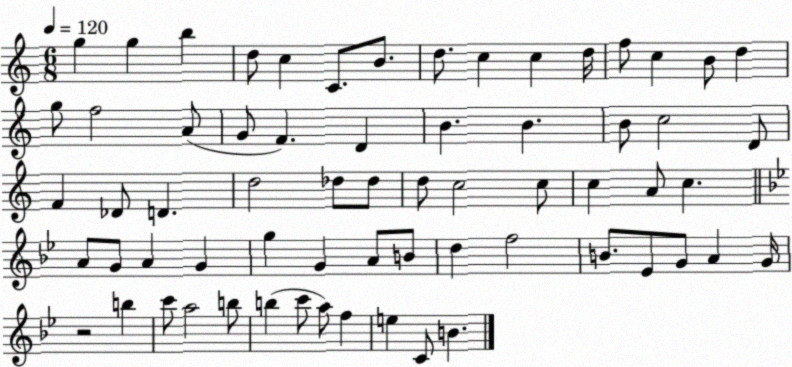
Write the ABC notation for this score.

X:1
T:
M:6/8
L:1/8
Q:1/4=120
K:C
g2 g2 b2 | d c2 C3/2 B3/2 | d3/2 c2 c2 d/2 | f c2 B d2 |
g f4 (A | G F3) D2 | B3 B3 | B c4 D |
F2 _D =D3 | d4 _d _d | d c4 c | c2 A c3 ||
K:Gm
A G A2 G2 | g2 G2 A =B | d2 f4 | =B3/2 E G A2 G/2 |
z4 =b2 | c' a4 =b | (=b2 c' a) f2 | =e2 C =B3 |]